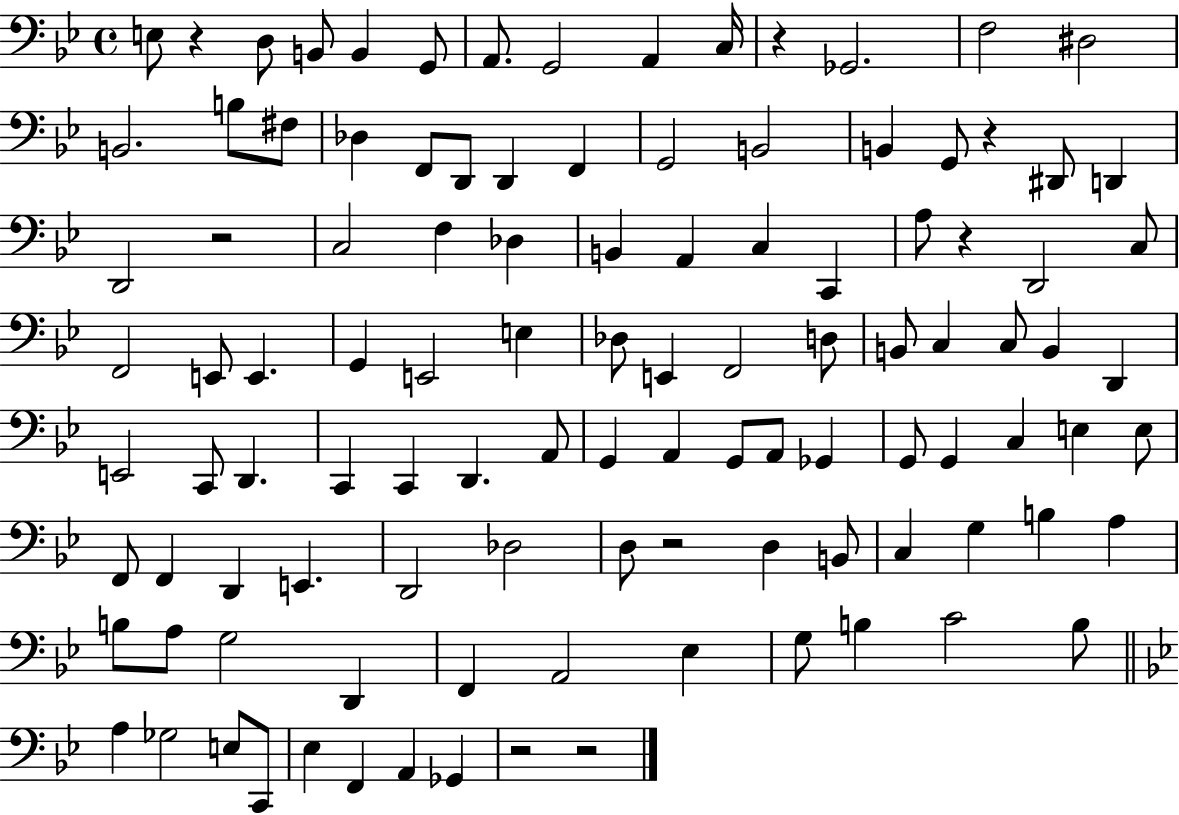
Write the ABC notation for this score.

X:1
T:
M:C
L:1/8
K:Bb clef=bass
=E, z2 D, =B,, =B,,2 G,, | A,,3/2 G,,4 A,,2 C,/2 | z2 _G,,6 | F,4 ^D,4 |
=B,,6 =B, ^F, | _D,2 F,, =D,, =D,,2 F,,2 | G,,4 =B,,4 | =B,,2 G,, z2 ^D,, =D,,2 |
D,,4 z4 | C,4 F,2 _D,2 | =B,,2 A,,2 C,2 C,,2 | A, z2 D,,4 C, |
F,,4 =E,, =E,,3 | G,,2 =E,,4 =E,2 | _D, =E,,2 F,,4 =D, | =B,, C,2 C, =B,,2 D,,2 |
=E,,4 C,, D,,3 | C,,2 C,,2 D,,3 A,, | G,,2 A,,2 G,, A,, _G,,2 | G,, G,,2 C,2 =E,2 =E, |
F,, F,,2 D,,2 =E,,3 | D,,4 _D,4 | D, z4 D,2 =B,, | C,2 G,2 =B,2 A,2 |
=B, A, G,4 D,,2 | F,,2 A,,4 E,2 | G, =B,2 C4 =B, ||
K:Bb clef=bass
A,2 _G,4 =E, C,, | E,2 F,,2 A,,2 _G,,2 | z4 z4 |]